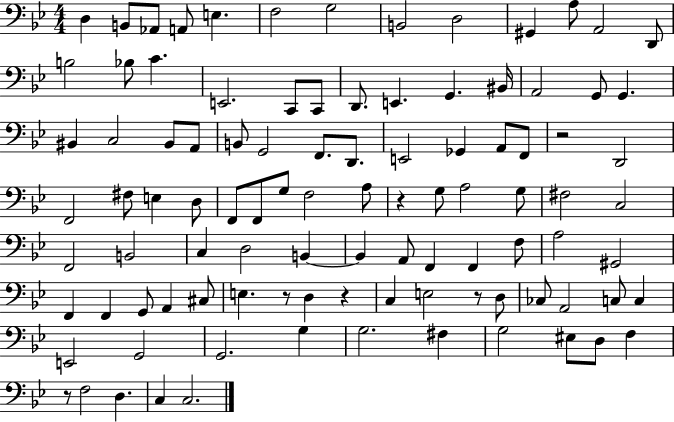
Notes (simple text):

D3/q B2/e Ab2/e A2/e E3/q. F3/h G3/h B2/h D3/h G#2/q A3/e A2/h D2/e B3/h Bb3/e C4/q. E2/h. C2/e C2/e D2/e. E2/q. G2/q. B#2/s A2/h G2/e G2/q. B#2/q C3/h B#2/e A2/e B2/e G2/h F2/e. D2/e. E2/h Gb2/q A2/e F2/e R/h D2/h F2/h F#3/e E3/q D3/e F2/e F2/e G3/e F3/h A3/e R/q G3/e A3/h G3/e F#3/h C3/h F2/h B2/h C3/q D3/h B2/q B2/q A2/e F2/q F2/q F3/e A3/h G#2/h F2/q F2/q G2/e A2/q C#3/e E3/q. R/e D3/q R/q C3/q E3/h R/e D3/e Cb3/e A2/h C3/e C3/q E2/h G2/h G2/h. G3/q G3/h. F#3/q G3/h E#3/e D3/e F3/q R/e F3/h D3/q. C3/q C3/h.